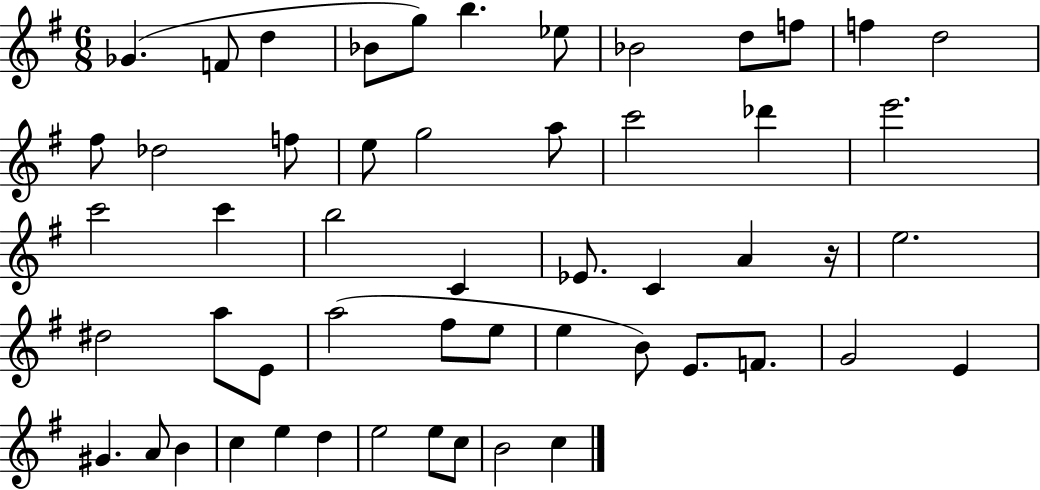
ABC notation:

X:1
T:
M:6/8
L:1/8
K:G
(_G3 =F d2 | _B g) =b3 _e | _B4 d =f | =f2 d4 |
f _d4 =f | e g4 a | c'4 _d'2 | e'6 |
c'4 c'2 | b4 C2 | _E3/2 C2 A2 z/2 | e6 |
^d4 a E | (a4 f e | e2 B) E3/2 =F3/2 | G4 E2 |
^G3 A B2 | c2 e2 d2 | e4 e c | B4 c2 |]